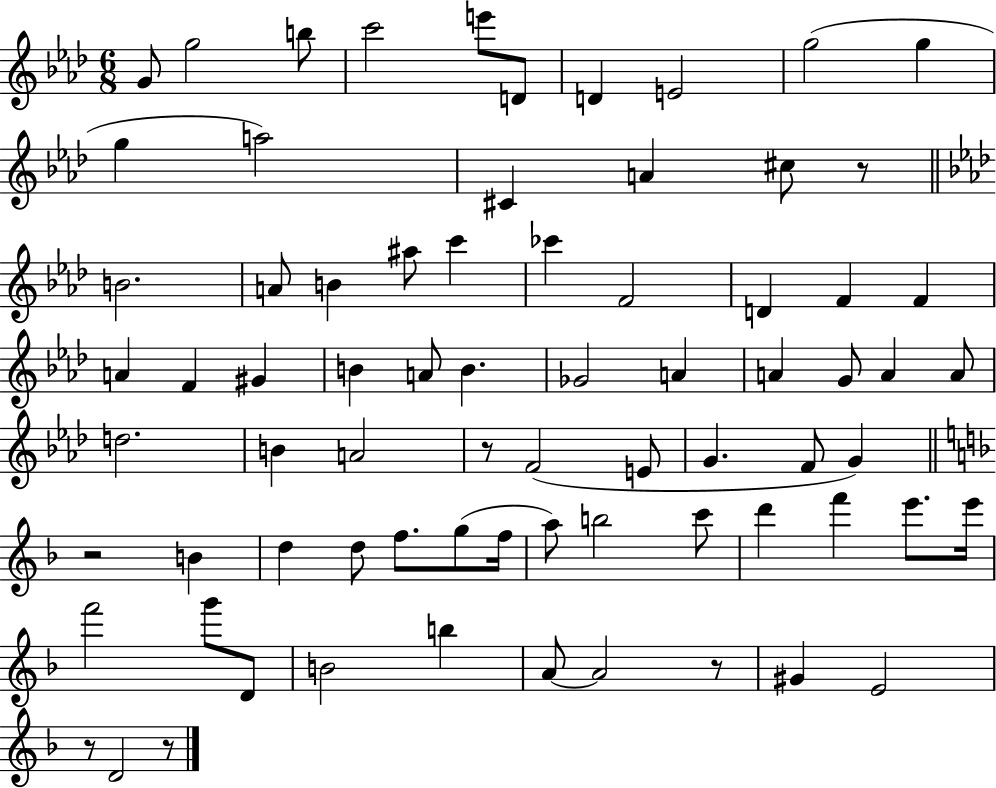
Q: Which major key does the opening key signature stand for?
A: Ab major